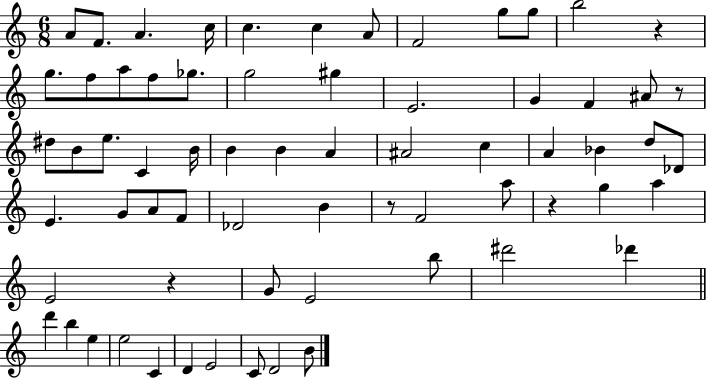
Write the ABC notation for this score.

X:1
T:
M:6/8
L:1/8
K:C
A F3/2 A3 c/2 | c3 c2 A | F4 g g | b4 z2 |
g3/2 f a f _g3/2 | g4 ^g2 | E6 | G2 F2 ^A z |
^d B e3/2 C2 B/2 | B2 B2 A2 | ^A4 c2 | A2 _B2 d _D |
E3 G A F | _D4 B2 | z F4 a | z2 g2 a2 |
E4 z2 | G E4 b | ^d'4 _d'2 ||
K:C
d'2 b2 e2 | e4 C2 | D2 E4 | C D4 B |]